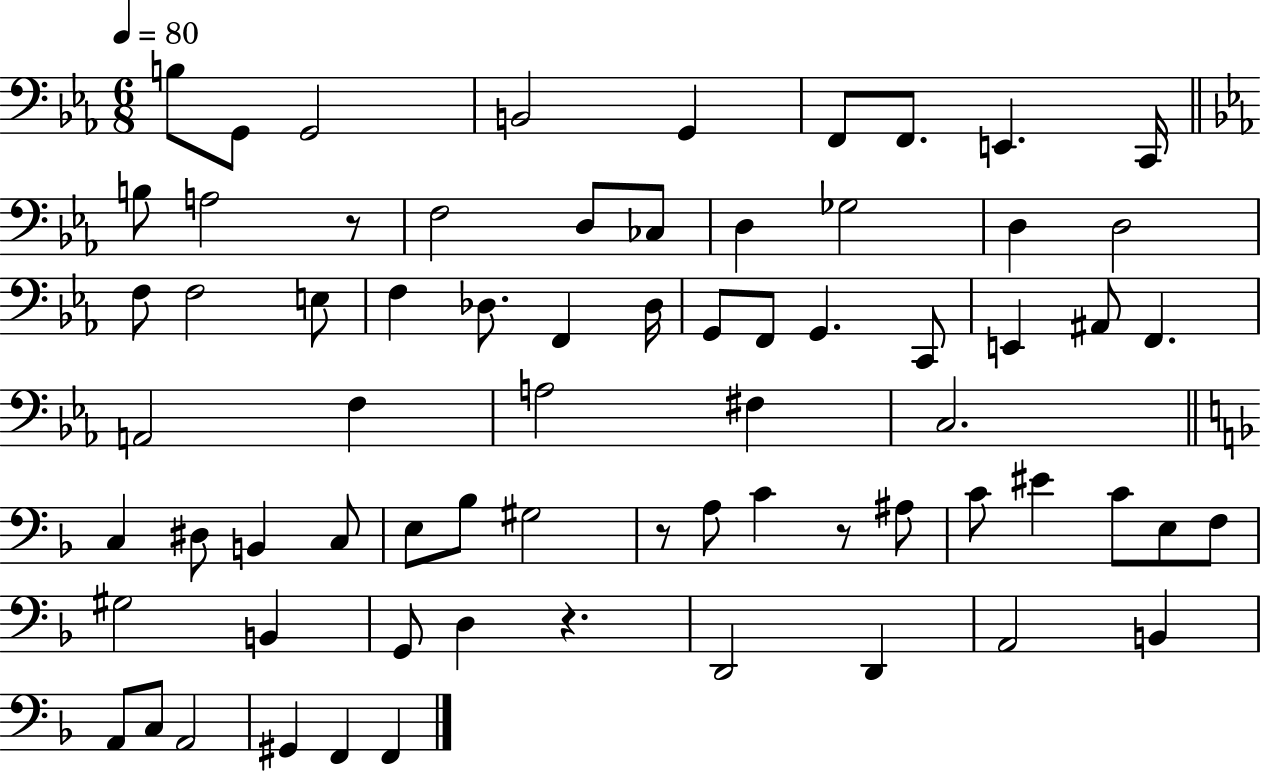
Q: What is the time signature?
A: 6/8